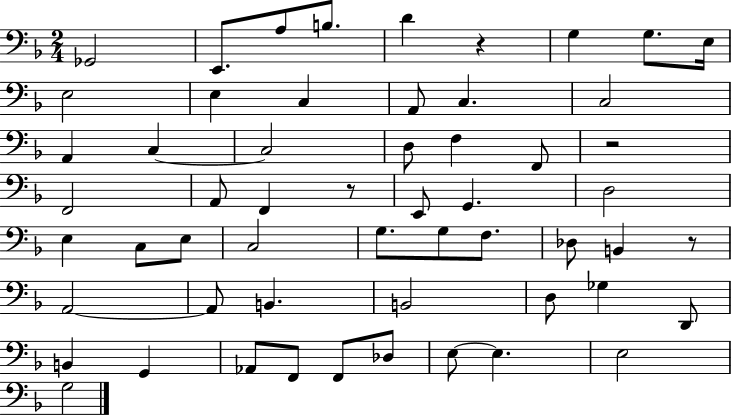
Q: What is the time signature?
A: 2/4